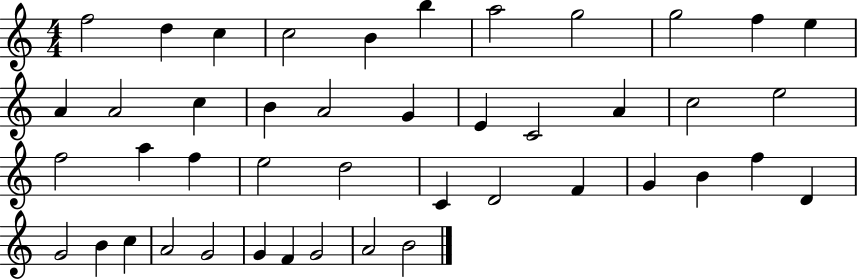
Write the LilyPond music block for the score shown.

{
  \clef treble
  \numericTimeSignature
  \time 4/4
  \key c \major
  f''2 d''4 c''4 | c''2 b'4 b''4 | a''2 g''2 | g''2 f''4 e''4 | \break a'4 a'2 c''4 | b'4 a'2 g'4 | e'4 c'2 a'4 | c''2 e''2 | \break f''2 a''4 f''4 | e''2 d''2 | c'4 d'2 f'4 | g'4 b'4 f''4 d'4 | \break g'2 b'4 c''4 | a'2 g'2 | g'4 f'4 g'2 | a'2 b'2 | \break \bar "|."
}